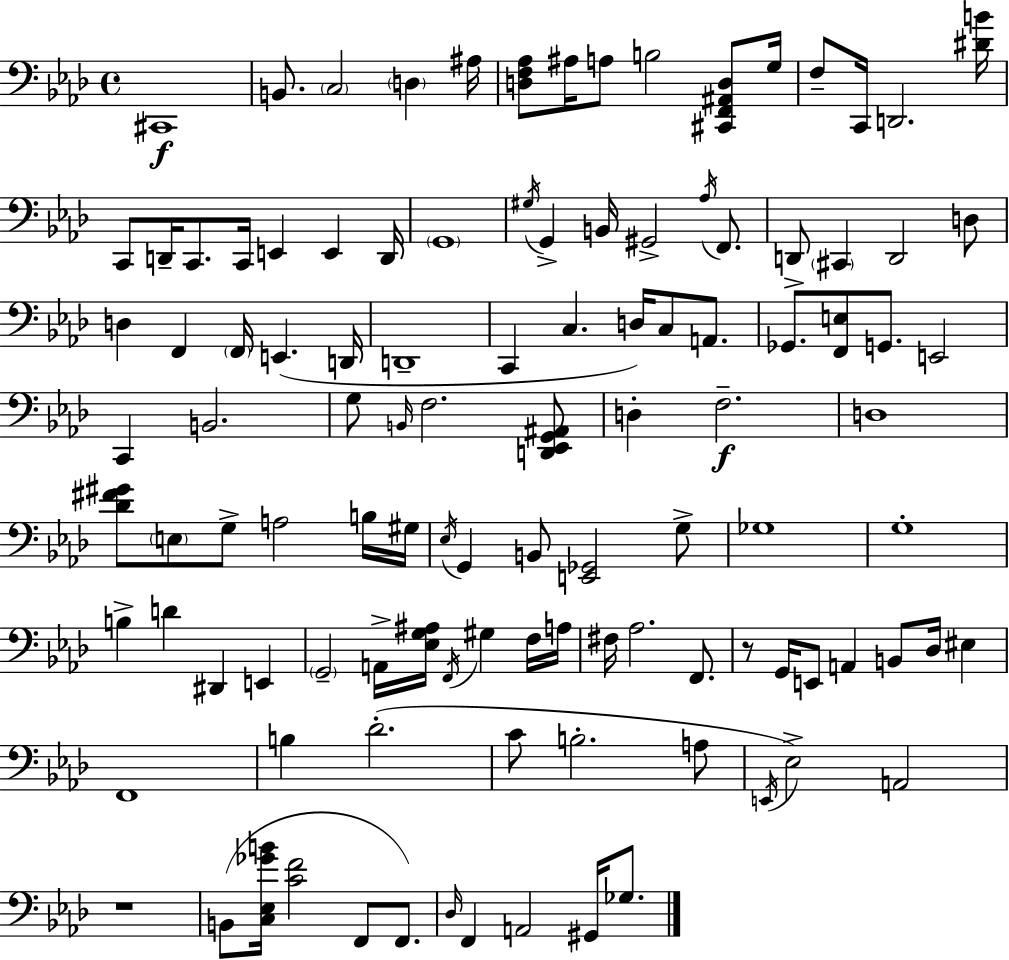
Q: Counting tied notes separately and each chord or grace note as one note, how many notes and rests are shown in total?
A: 111